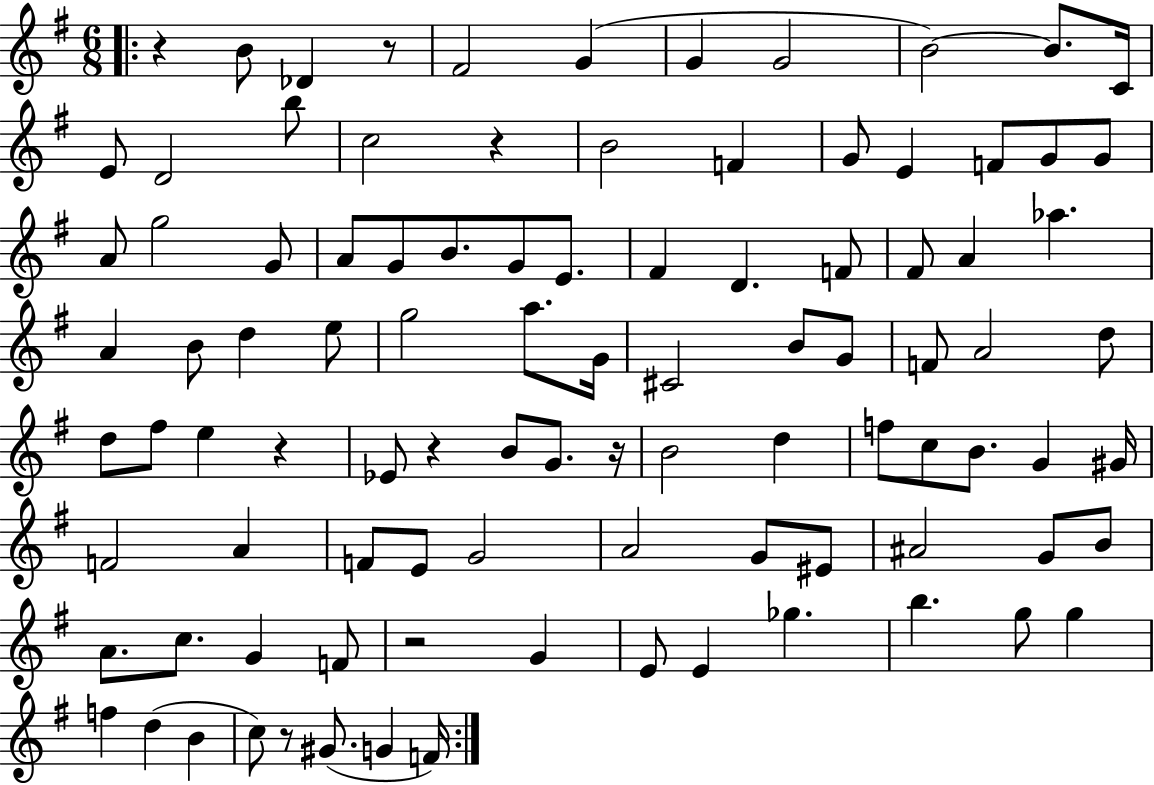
{
  \clef treble
  \numericTimeSignature
  \time 6/8
  \key g \major
  \repeat volta 2 { \bar ".|:" r4 b'8 des'4 r8 | fis'2 g'4( | g'4 g'2 | b'2~) b'8. c'16 | \break e'8 d'2 b''8 | c''2 r4 | b'2 f'4 | g'8 e'4 f'8 g'8 g'8 | \break a'8 g''2 g'8 | a'8 g'8 b'8. g'8 e'8. | fis'4 d'4. f'8 | fis'8 a'4 aes''4. | \break a'4 b'8 d''4 e''8 | g''2 a''8. g'16 | cis'2 b'8 g'8 | f'8 a'2 d''8 | \break d''8 fis''8 e''4 r4 | ees'8 r4 b'8 g'8. r16 | b'2 d''4 | f''8 c''8 b'8. g'4 gis'16 | \break f'2 a'4 | f'8 e'8 g'2 | a'2 g'8 eis'8 | ais'2 g'8 b'8 | \break a'8. c''8. g'4 f'8 | r2 g'4 | e'8 e'4 ges''4. | b''4. g''8 g''4 | \break f''4 d''4( b'4 | c''8) r8 gis'8.( g'4 f'16) | }
}